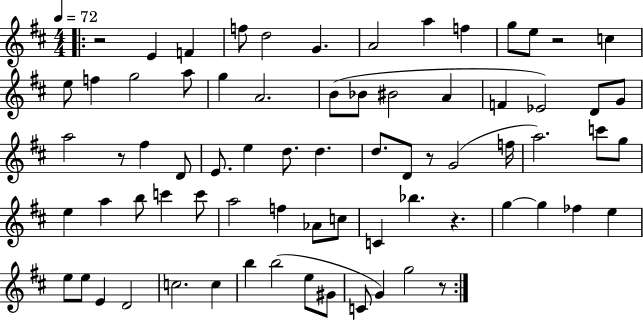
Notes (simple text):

R/h E4/q F4/q F5/e D5/h G4/q. A4/h A5/q F5/q G5/e E5/e R/h C5/q E5/e F5/q G5/h A5/e G5/q A4/h. B4/e Bb4/e B#4/h A4/q F4/q Eb4/h D4/e G4/e A5/h R/e F#5/q D4/e E4/e. E5/q D5/e. D5/q. D5/e. D4/e R/e G4/h F5/s A5/h. C6/e G5/e E5/q A5/q B5/e C6/q C6/e A5/h F5/q Ab4/e C5/e C4/q Bb5/q. R/q. G5/q G5/q Fb5/q E5/q E5/e E5/e E4/q D4/h C5/h. C5/q B5/q B5/h E5/e G#4/e C4/e G4/q G5/h R/e